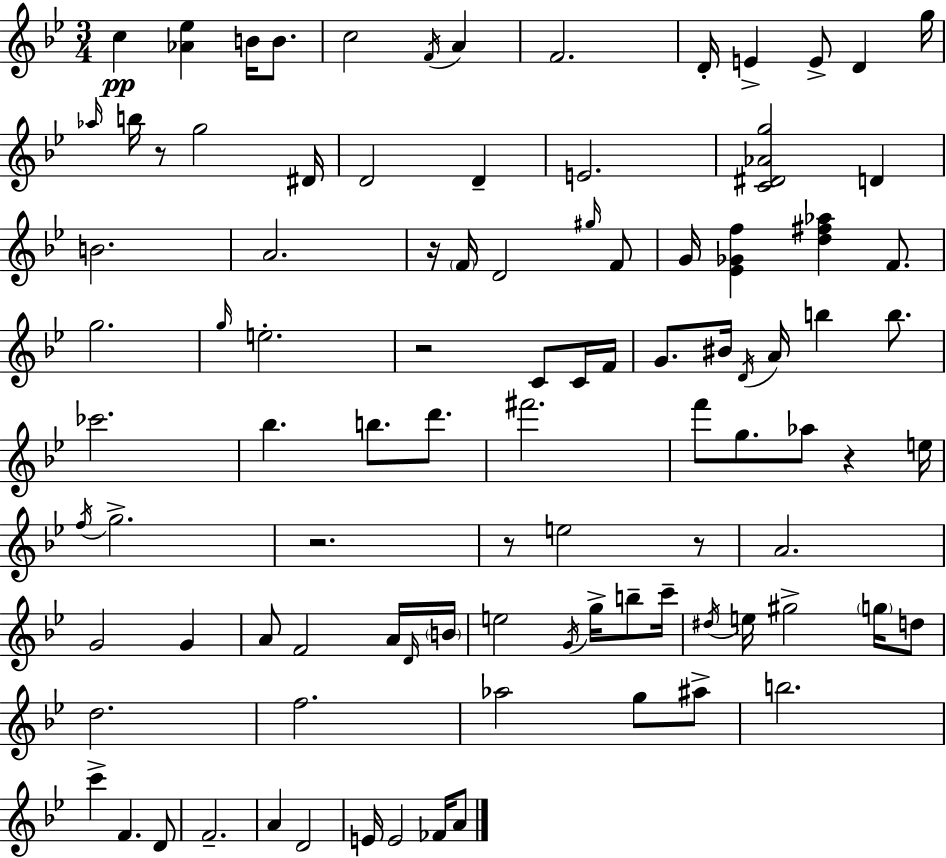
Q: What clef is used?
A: treble